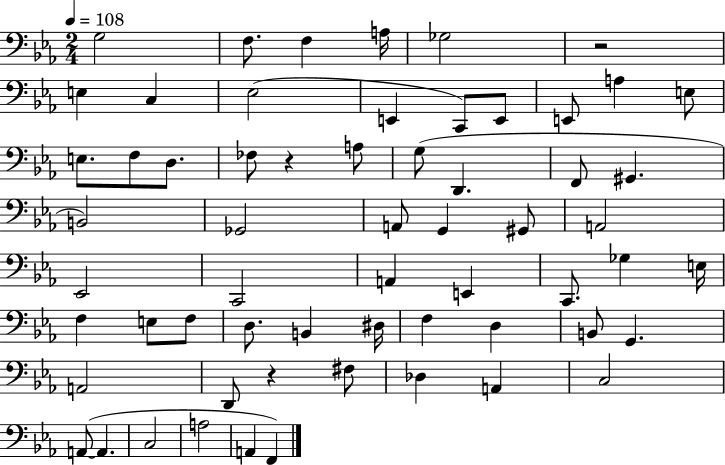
X:1
T:
M:2/4
L:1/8
Q:1/4=108
K:Eb clef=bass
G,4 | F,3/2 F,2 =A,/2 | _G,4 | z4 |
=E,2 C,2 | (E,4 | =E,,2 C,,) =E,, | =E,, =A,2 =E, |
=E,3/2 F, D,3/2 | _F, z2 =A, | (G, D,,3 | F,, ^G,,3 |
=B,,4) | _G,,4 | =A,, G,,2 ^G,, | =A,,4 |
E,,4 | C,,4 | =A,,2 =E,,2 | C,,3/2 _G,2 =E,/2 |
F,2 =E, F, | D,3/2 =B,,2 ^D,/2 | F,2 D,2 | =B,, G,,3 |
=A,,4 | D,, z2 ^F, | _D,2 =A,,2 | C,4 |
(=A,,- =A,,3 | C,4 | =A,4 | =A,,2 F,,2) |]